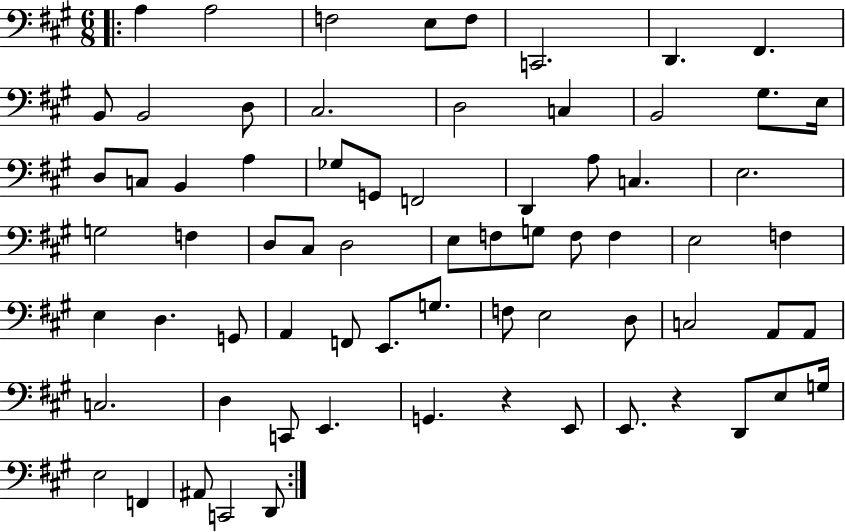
X:1
T:
M:6/8
L:1/8
K:A clef=bass
|: A,2 A,4 | =F,4 E, =F, | =C,,6 | D,,3 F,,3 |
B,, B,,4 D, | C,6 | D,4 =C,2 | B,,4 G,3/2 E,/2 |
D, =C, B,,2 A,2 | _G, =G,, =F,,4 | D,,2 A, =C,3 | E,6 |
=G,4 =F,2 | D, C, D,4 | E, =F, =G, =F, =F,2 | E,4 =F,2 |
E,2 D,3 =G,, | A,,2 =F,, E,,3/2 =G,3/2 | =F, E,4 D, | =C,4 A,, A,, |
=C,6 | D,2 =C,, E,,3 | =G,,3 z2 E,, | E,,3/2 z2 D,, E, =G,/2 |
E,4 =F,,2 | ^A,, =C,,4 D,, :|